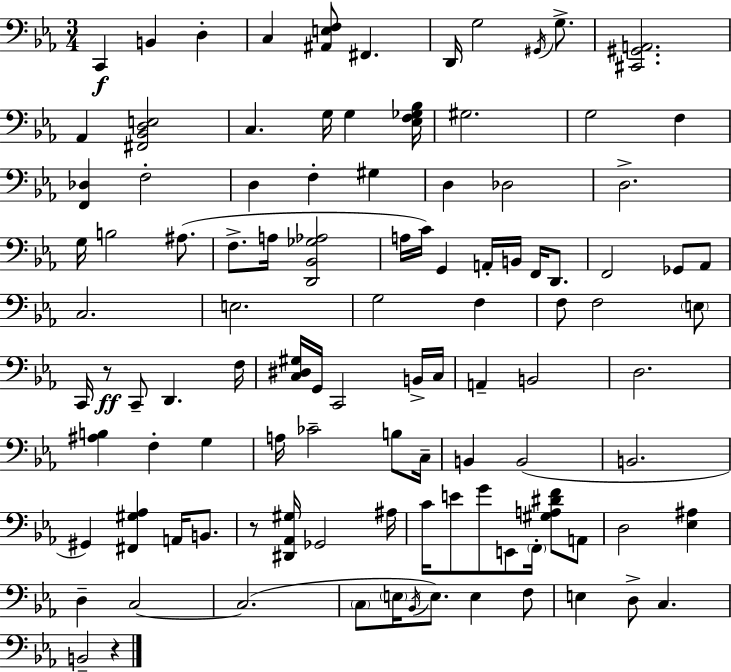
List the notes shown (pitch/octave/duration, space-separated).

C2/q B2/q D3/q C3/q [A#2,E3,F3]/e F#2/q. D2/s G3/h {G#2/s} G3/e. [C#2,G#2,A2]/h. Ab2/q [F#2,Bb2,D3,E3]/h C3/q. G3/s G3/q [Eb3,F3,Gb3,Bb3]/s G#3/h. G3/h F3/q [F2,Db3]/q F3/h D3/q F3/q G#3/q D3/q Db3/h D3/h. G3/s B3/h A#3/e. F3/e. A3/s [D2,Bb2,Gb3,Ab3]/h A3/s C4/s G2/q A2/s B2/s F2/s D2/e. F2/h Gb2/e Ab2/e C3/h. E3/h. G3/h F3/q F3/e F3/h E3/e C2/s R/e C2/e D2/q. F3/s [C3,D#3,G#3]/s G2/s C2/h B2/s C3/s A2/q B2/h D3/h. [A#3,B3]/q F3/q G3/q A3/s Cb4/h B3/e C3/s B2/q B2/h B2/h. G#2/q [F#2,G#3,Ab3]/q A2/s B2/e. R/e [D#2,Ab2,G#3]/s Gb2/h A#3/s C4/s E4/e G4/e E2/e F2/s [G#3,A3,D#4,F4]/e A2/e D3/h [Eb3,A#3]/q D3/q C3/h C3/h. C3/e E3/s {Bb2/s} E3/e. E3/q F3/e E3/q D3/e C3/q. B2/h R/q